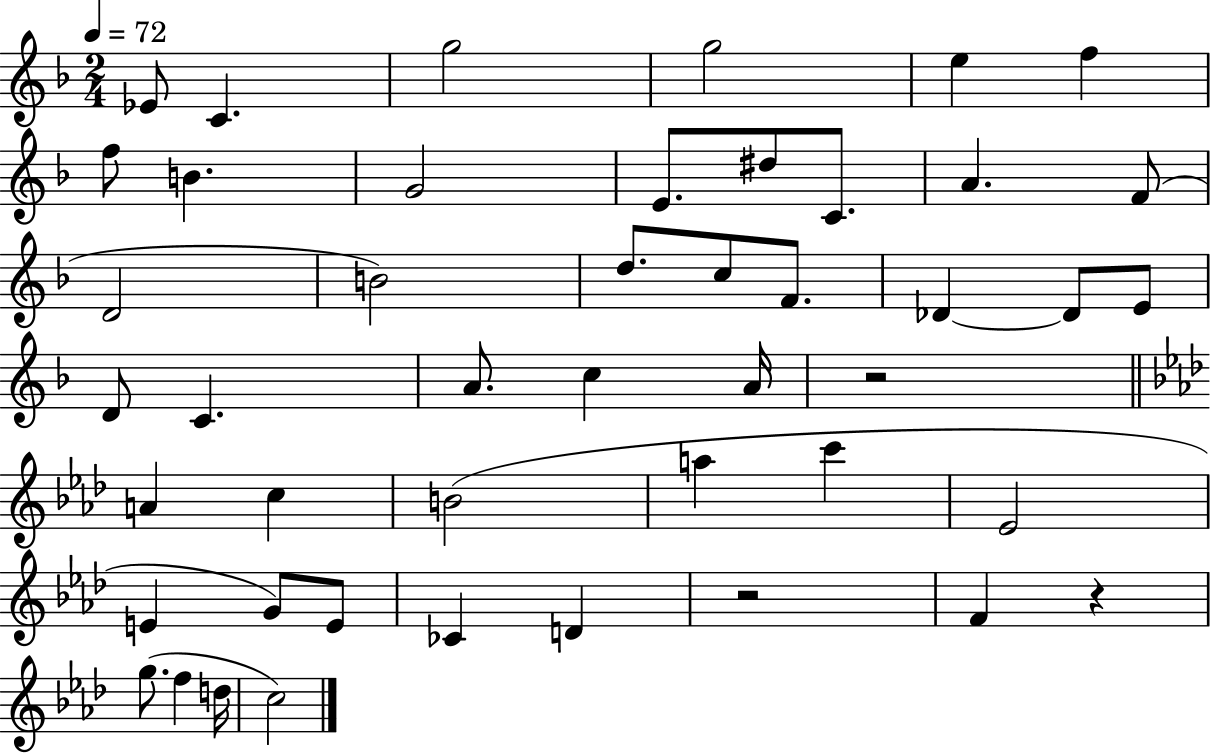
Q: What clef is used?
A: treble